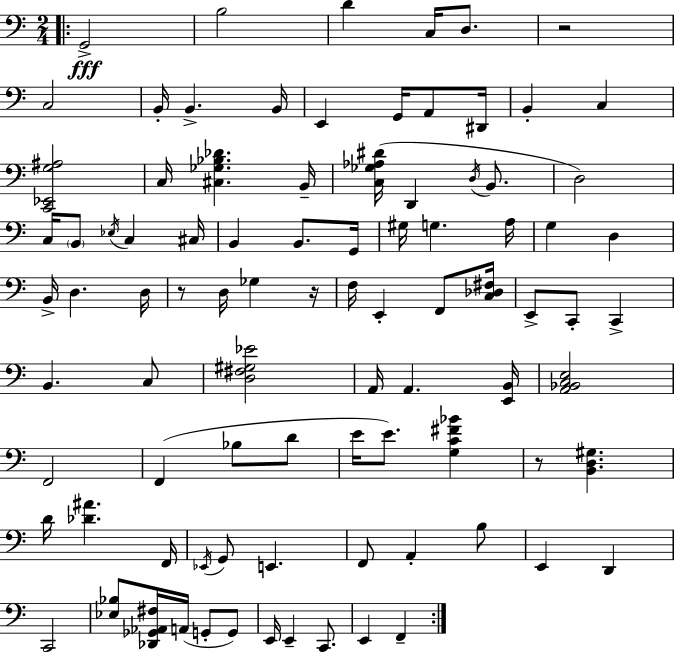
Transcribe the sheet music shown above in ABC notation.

X:1
T:
M:2/4
L:1/8
K:Am clef=bass
|: !fff!!accent!G,,4 | B,4 | D2 C,/2 D,3/2 | z4 |
C,4 | .B,,/2 !accent!B,,3 B,,/2 | E,,2 G,,/2 A,, ^D,,/2 | .B,,2 C,2 |
[C,,_E,,G,^A,]4 | C,/2 [^C,_G,_B,_D]3 !tenuto!=B,,/2 | ([C,_G,_A,^D]/2 =D,,2 {/=D,/2} B,,3/2 | D,4) |
C,/2 B,, {/_E,/2} C,2 ^C,/2 | B,,2 B,,3/2 G,,/2 | ^G,/2 =G,3 A,/2 | G,2 D,2 |
!accent!B,,/2 D,3 D,/2 | z D,/2 _G,2 z/2 | F,/2 .E,,2 F,, [C,_D,^F,]/2 | !accent!E,, .C,, !accent!C,,2 |
B,,3 C, | [D,^F,^G,_E]4 | A,,/2 A,,3 [E,,B,,]/2 | [A,,_B,,C,E,]4 |
F,,4 | (F,,2 _B, D | E/2 E3/2) [G,C^F_B]2 | z [B,,D,^G,]3 |
D/2 [_D^A]3 F,,/2 | {/_E,,/2} G,, =E,,3 | F,, .A,,2 B, | E,,2 D,,2 |
C,,4 | [_E,_B,] [_D,,_G,,_A,,^F,]/2 (=A,,/2 .=G,, =G,,) | E,,/2 !tenuto!E,,2 C,,3/2 | E,,2 !tenuto!F,,2 :|